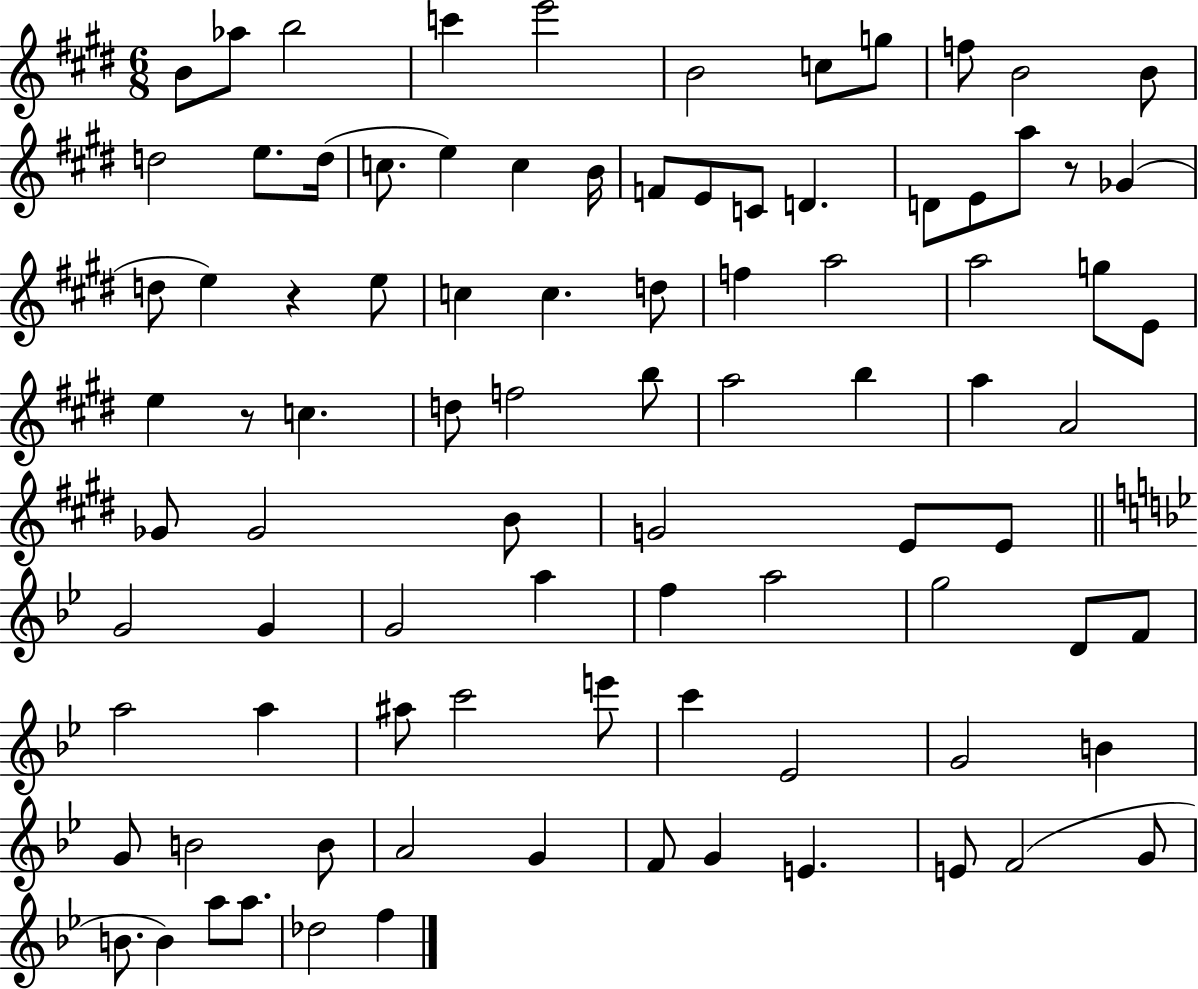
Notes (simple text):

B4/e Ab5/e B5/h C6/q E6/h B4/h C5/e G5/e F5/e B4/h B4/e D5/h E5/e. D5/s C5/e. E5/q C5/q B4/s F4/e E4/e C4/e D4/q. D4/e E4/e A5/e R/e Gb4/q D5/e E5/q R/q E5/e C5/q C5/q. D5/e F5/q A5/h A5/h G5/e E4/e E5/q R/e C5/q. D5/e F5/h B5/e A5/h B5/q A5/q A4/h Gb4/e Gb4/h B4/e G4/h E4/e E4/e G4/h G4/q G4/h A5/q F5/q A5/h G5/h D4/e F4/e A5/h A5/q A#5/e C6/h E6/e C6/q Eb4/h G4/h B4/q G4/e B4/h B4/e A4/h G4/q F4/e G4/q E4/q. E4/e F4/h G4/e B4/e. B4/q A5/e A5/e. Db5/h F5/q